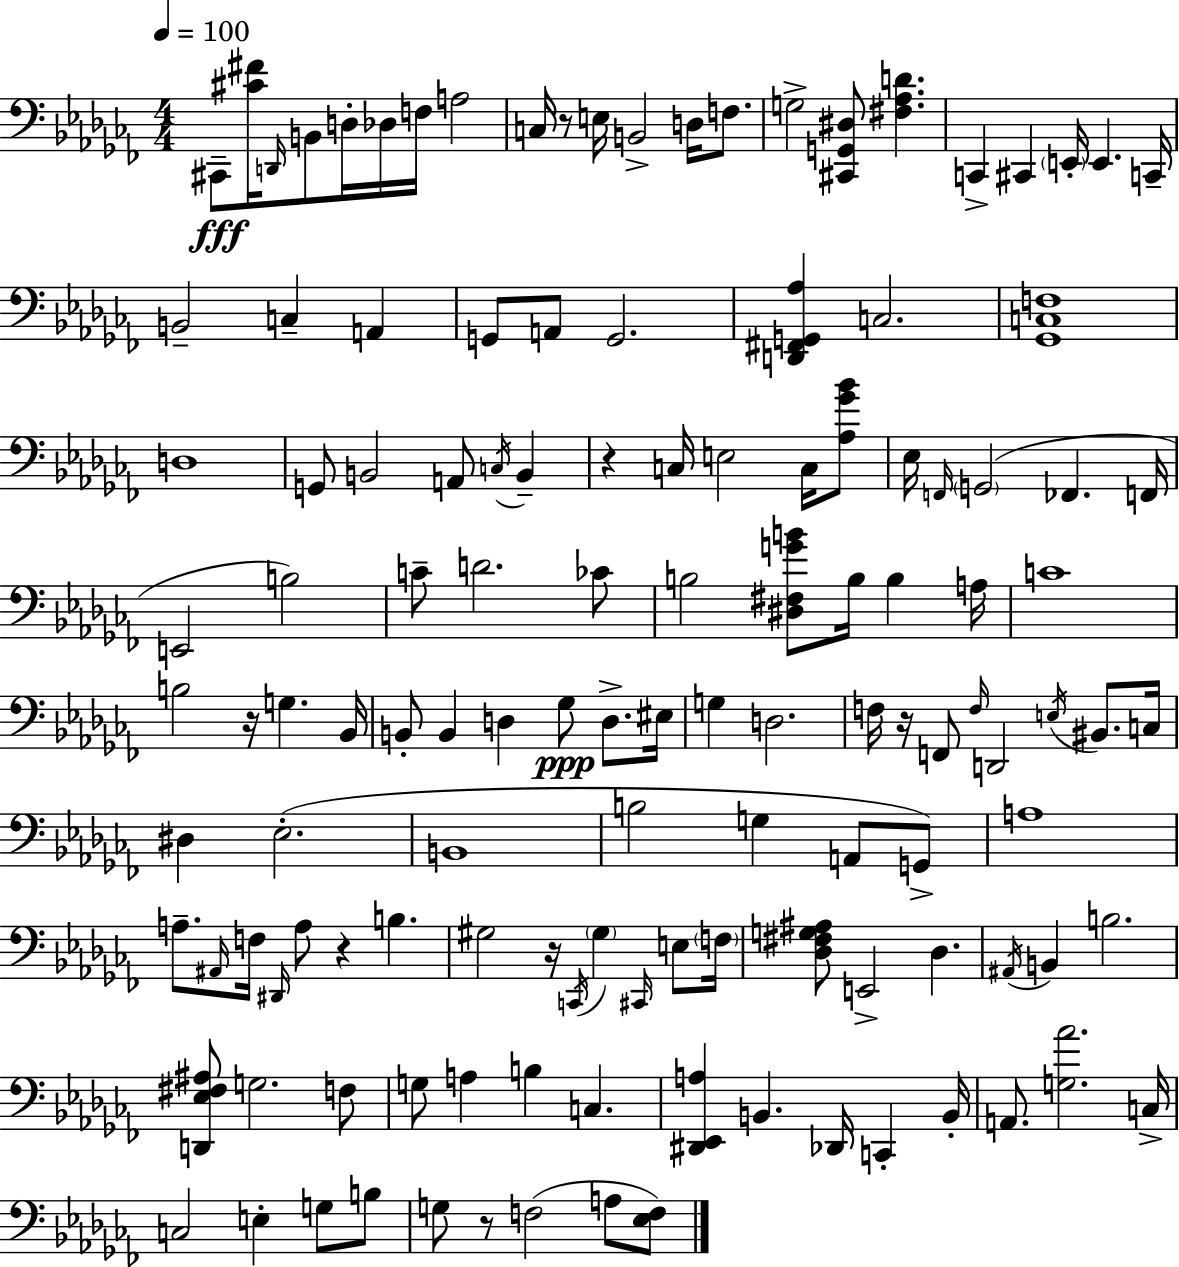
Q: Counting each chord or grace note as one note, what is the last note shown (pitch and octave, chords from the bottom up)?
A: [Eb3,F3]